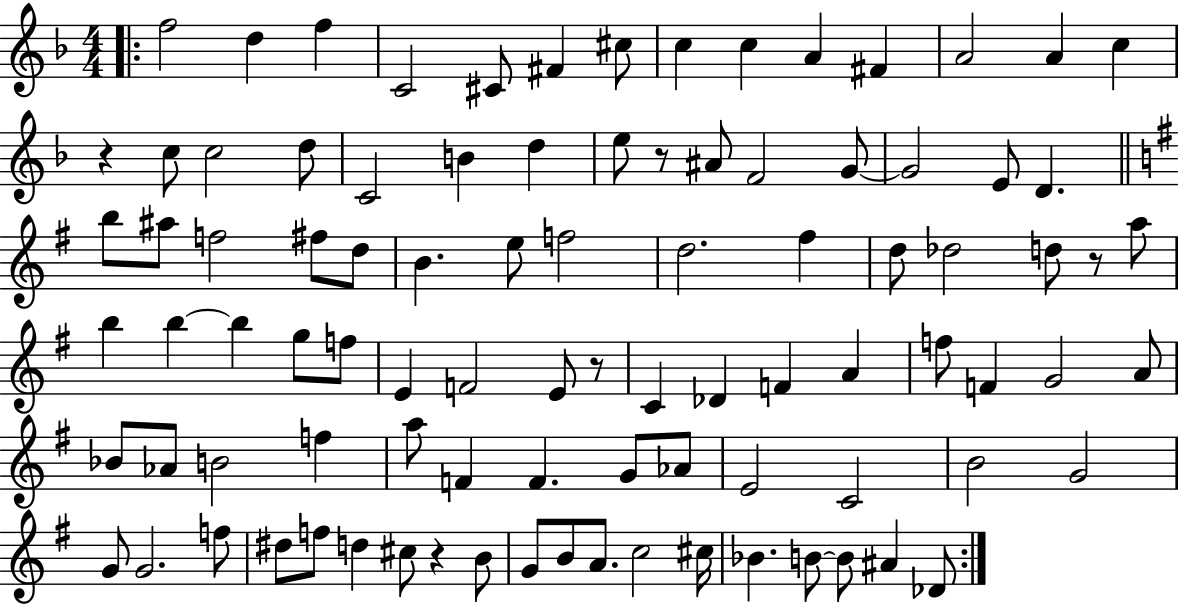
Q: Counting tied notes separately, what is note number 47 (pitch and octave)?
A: E4